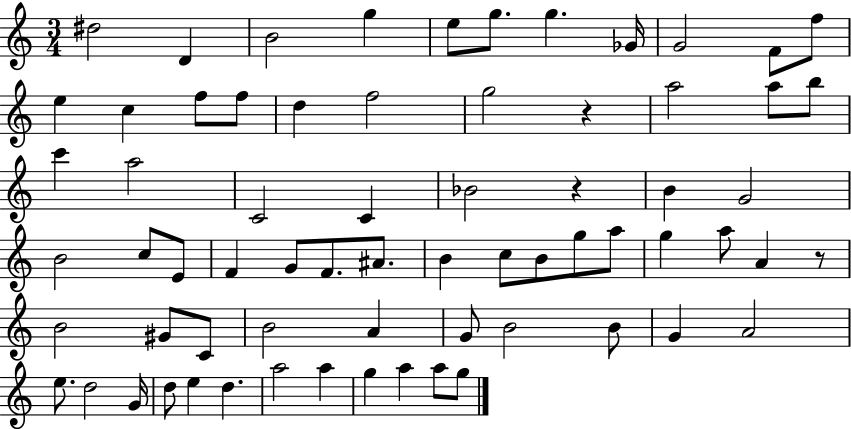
D#5/h D4/q B4/h G5/q E5/e G5/e. G5/q. Gb4/s G4/h F4/e F5/e E5/q C5/q F5/e F5/e D5/q F5/h G5/h R/q A5/h A5/e B5/e C6/q A5/h C4/h C4/q Bb4/h R/q B4/q G4/h B4/h C5/e E4/e F4/q G4/e F4/e. A#4/e. B4/q C5/e B4/e G5/e A5/e G5/q A5/e A4/q R/e B4/h G#4/e C4/e B4/h A4/q G4/e B4/h B4/e G4/q A4/h E5/e. D5/h G4/s D5/e E5/q D5/q. A5/h A5/q G5/q A5/q A5/e G5/e